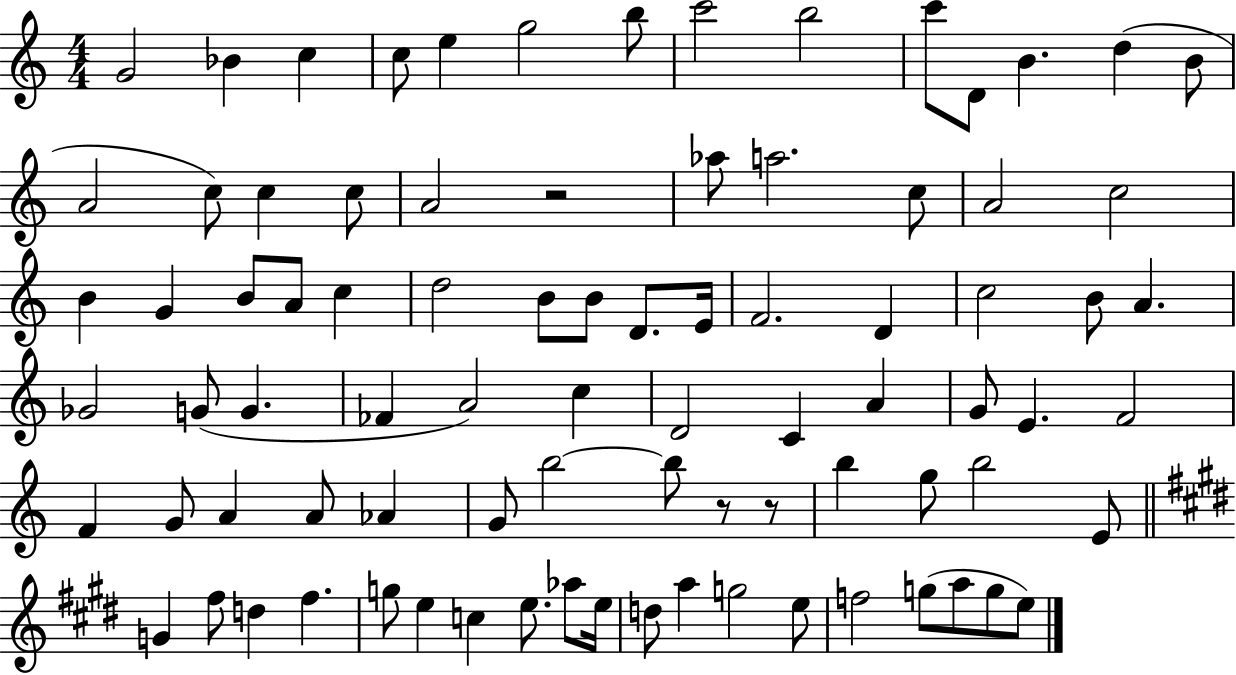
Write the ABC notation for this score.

X:1
T:
M:4/4
L:1/8
K:C
G4 _B2 c2 | c e2 g4 b | c'4 b4 | c' D B3 (d2 B |
A4 c) c2 c | A4 z4 | _a =a6 c | A4 c4 |
B2 G2 B A c2 | d4 B B D3/2 E/2 | F6 D2 | c4 B A3 |
_G4 (=G =G3 | _F2 A4) c2 | D4 C2 A2 | G E3 F4 |
F2 G A2 A _A2 | G b4- b z z | b2 g b4 E ||
K:E
=G2 f =d2 f3 | =g e2 =c2 e3/2 _a e/2 | =d a2 =g4 e | =f4 (=g a =g e) |]